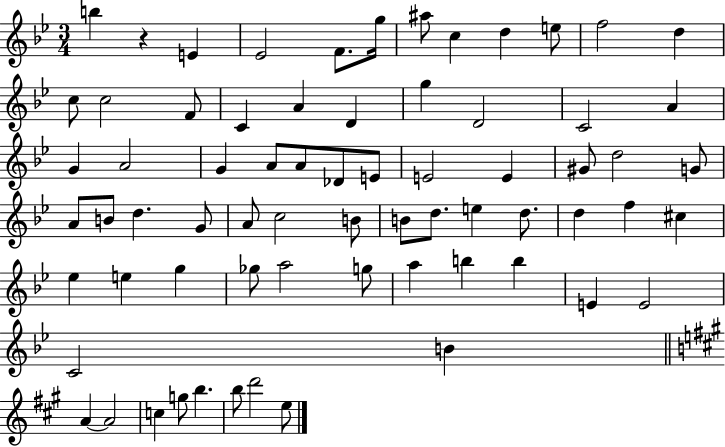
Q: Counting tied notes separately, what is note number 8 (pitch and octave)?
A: D5